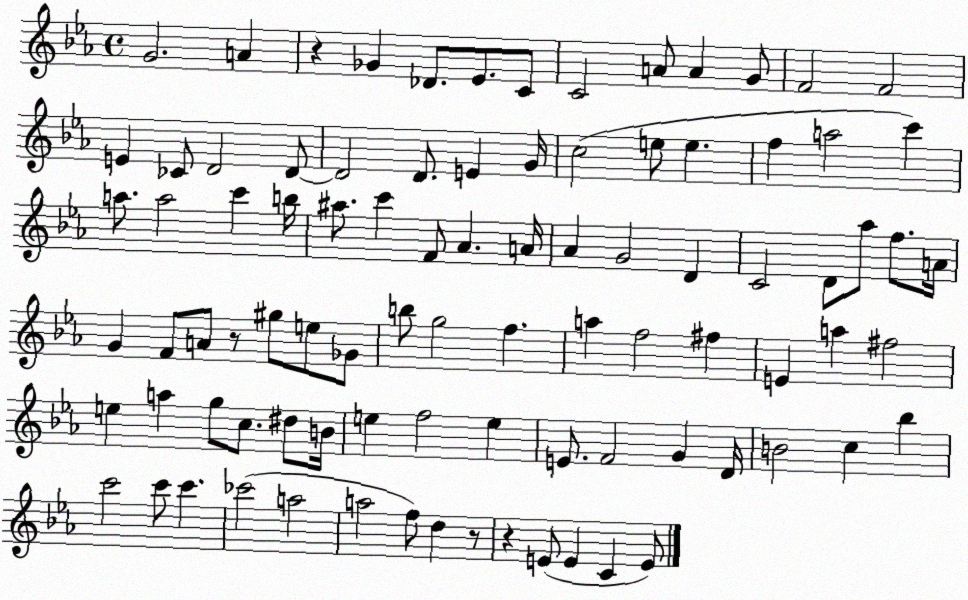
X:1
T:
M:C
L:1/8
K:Eb
G6 =A2 | z2 _G2 _D3/2 E3/2 C | C4 =A =A2 G | F4 F4 |
=E2 _C D4 D- | D4 D3/2 =E2 G/2 | (c4 =e =e3 | f2 =a4 c'2) |
=a3/2 =a4 c'2 =b/2 | ^a3/2 c'2 F _A3 =A/2 | A2 G4 D2 | C4 D a f3/2 =A/2 |
G2 F =A z ^g =e _G | =b g4 f3 | =a2 f4 ^f2 | =E2 =a2 ^f4 |
=e2 =a2 g c3/2 ^d =B/2 | =e2 f4 =e2 | =E3/2 F4 G2 D/2 | =B4 c2 _b2 |
c'4 c' c'3 | (_c'4 =a4 | =a4 f) d2 z | z2 (=E =E2 C2 =E) |]